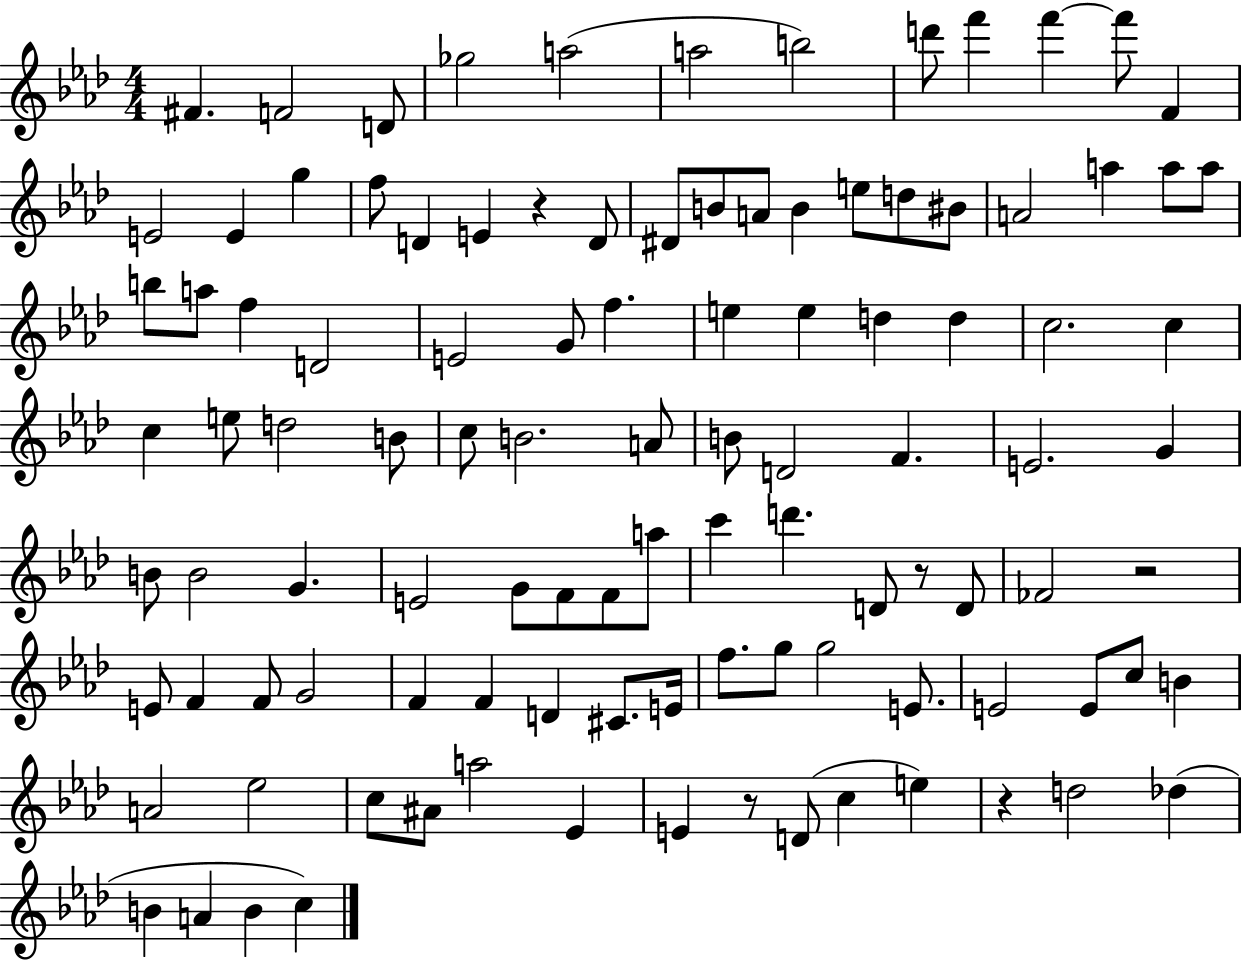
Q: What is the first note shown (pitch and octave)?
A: F#4